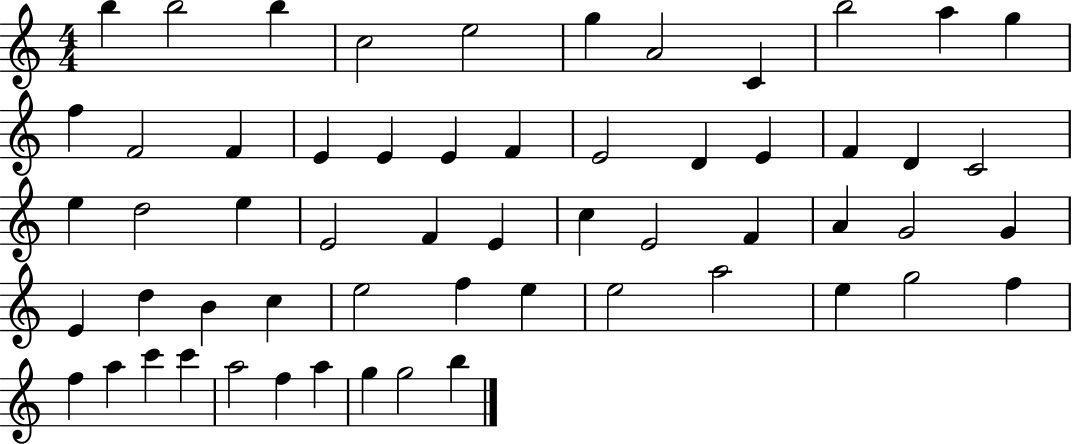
X:1
T:
M:4/4
L:1/8
K:C
b2 b4 b2 | c4 e4 | g2 A4 C2 | b4 a2 g2 |
f2 F4 F2 | E2 E2 E2 F2 | E4 D2 E2 | F2 D2 C4 |
e2 d4 e2 | E4 F2 E2 | c2 E4 F2 | A2 G4 G2 |
E2 d2 B2 c2 | e4 f2 e2 | e4 a4 | e2 g4 f2 |
f2 a2 c'2 c'2 | a4 f2 a2 | g2 g4 b2 |]